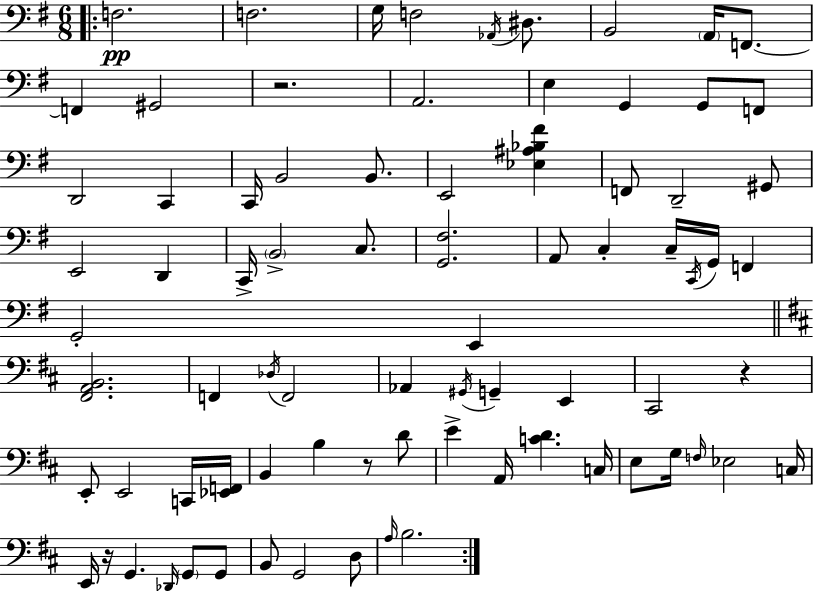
F3/h. F3/h. G3/s F3/h {Ab2/s} D#3/e. B2/h A2/s F2/e. F2/q G#2/h R/h. A2/h. E3/q G2/q G2/e F2/e D2/h C2/q C2/s B2/h B2/e. E2/h [Eb3,A#3,Bb3,F#4]/q F2/e D2/h G#2/e E2/h D2/q C2/s B2/h C3/e. [G2,F#3]/h. A2/e C3/q C3/s {C2/s} G2/s F2/q G2/h E2/q [F#2,A2,B2]/h. F2/q {Db3/s} F2/h Ab2/q {G#2/s} G2/q E2/q C#2/h R/q E2/e E2/h C2/s [Eb2,F2]/s B2/q B3/q R/e D4/e E4/q A2/s [C4,D4]/q. C3/s E3/e G3/s {F3/s} Eb3/h C3/s E2/s R/s G2/q. {Db2/s} G2/e G2/e B2/e G2/h D3/e {A3/s} B3/h.